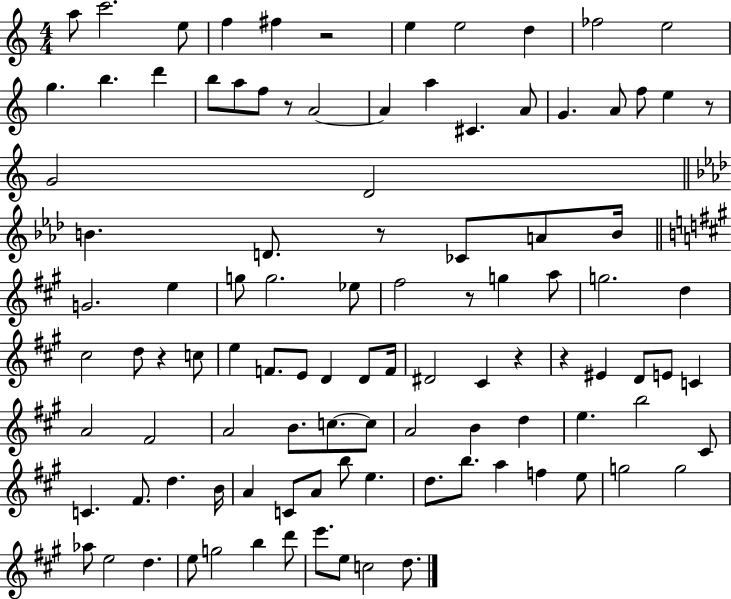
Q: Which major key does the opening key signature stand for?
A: C major